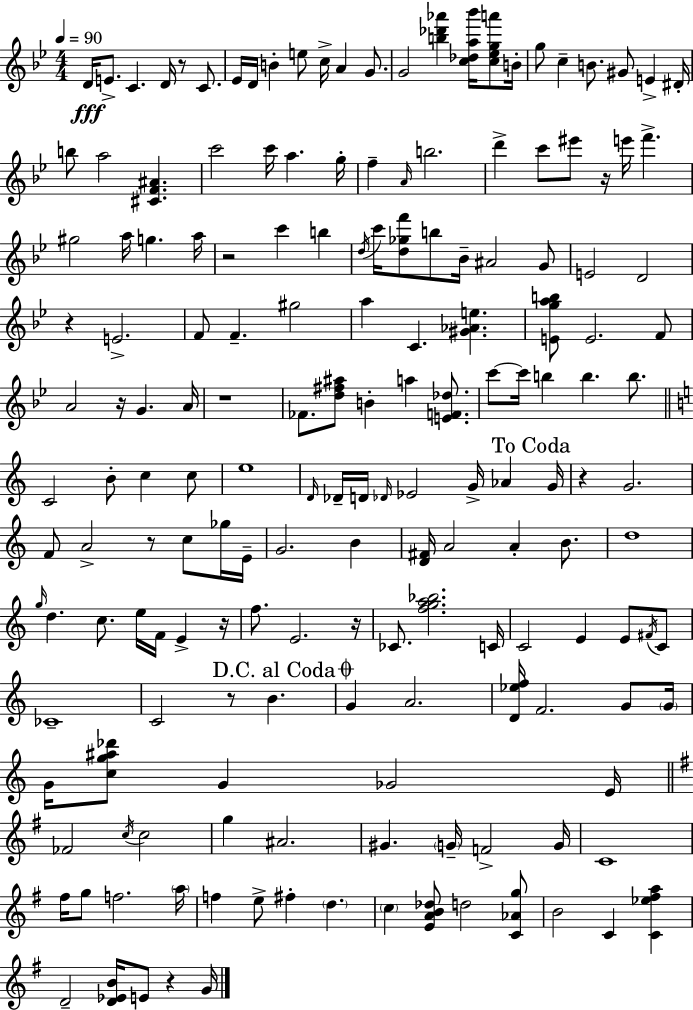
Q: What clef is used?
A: treble